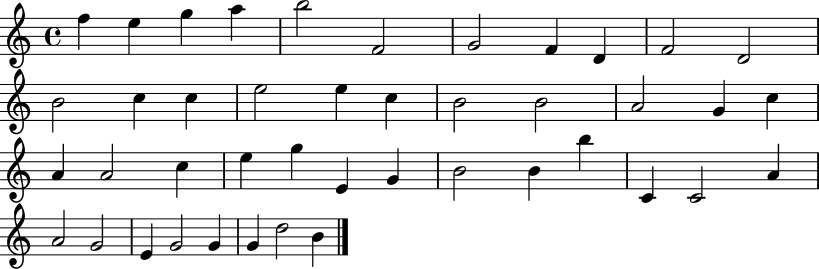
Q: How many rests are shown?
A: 0